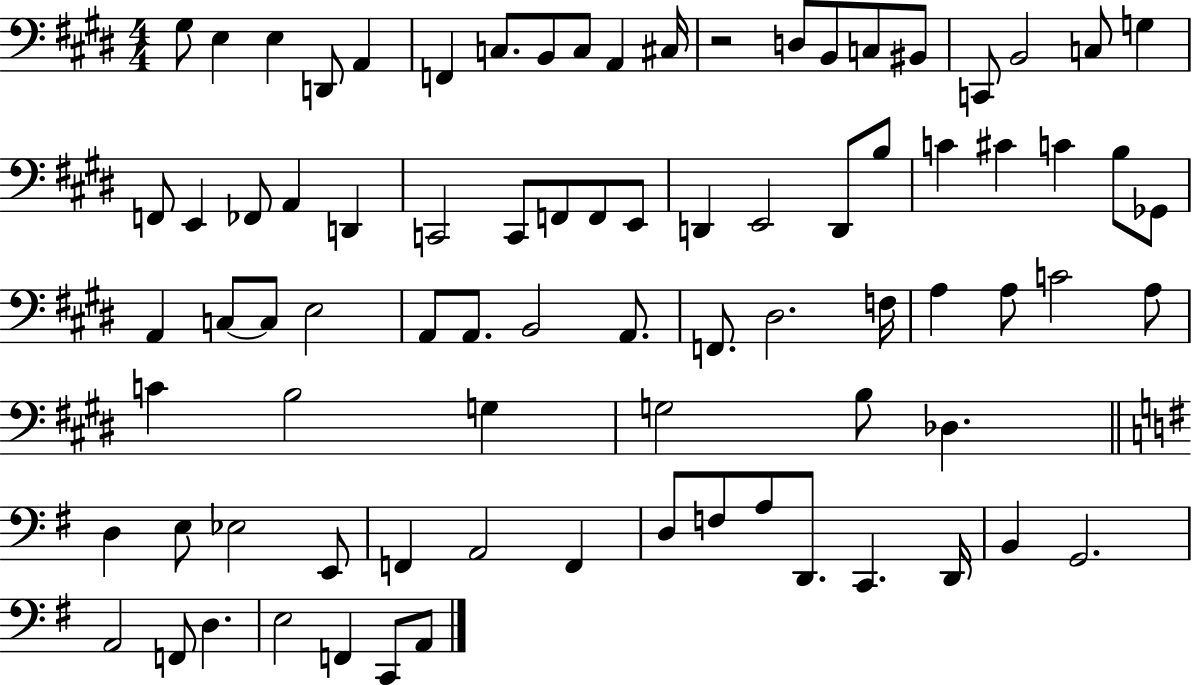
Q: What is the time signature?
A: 4/4